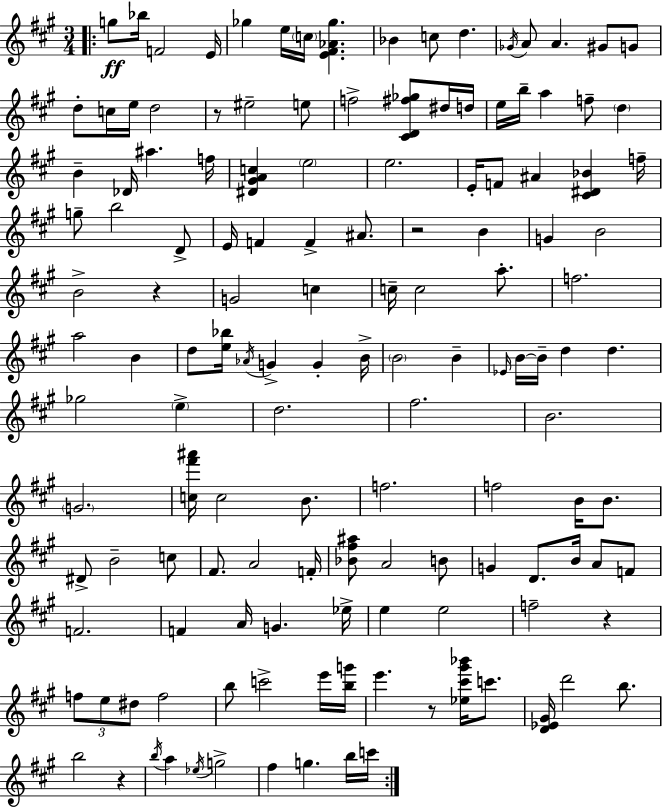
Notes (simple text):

G5/e Bb5/s F4/h E4/s Gb5/q E5/s C5/s [E4,F#4,Ab4,Gb5]/q. Bb4/q C5/e D5/q. {Gb4/s} A4/e A4/q. G#4/e G4/e D5/e C5/s E5/s D5/h R/e E#5/h E5/e F5/h [C#4,D4,F#5,Gb5]/e D#5/s D5/s E5/s B5/s A5/q F5/e D5/q B4/q Db4/s A#5/q. F5/s [D#4,G#4,A4,C5]/q E5/h E5/h. E4/s F4/e A#4/q [C#4,D#4,Bb4]/q F5/s G5/e B5/h D4/e E4/s F4/q F4/q A#4/e. R/h B4/q G4/q B4/h B4/h R/q G4/h C5/q C5/s C5/h A5/e. F5/h. A5/h B4/q D5/e [E5,Bb5]/s {Ab4/s} G4/q G4/q B4/s B4/h B4/q {Eb4/s} B4/s B4/s D5/q D5/q. Gb5/h E5/q D5/h. F#5/h. B4/h. G4/h. [C5,F#6,A#6]/s C5/h B4/e. F5/h. F5/h B4/s B4/e. D#4/e B4/h C5/e F#4/e. A4/h F4/s [Bb4,F#5,A#5]/e A4/h B4/e G4/q D4/e. B4/s A4/e F4/e F4/h. F4/q A4/s G4/q. Eb5/s E5/q E5/h F5/h R/q 3(F5/e E5/e D#5/e) F5/h B5/e C6/h E6/s [B5,G6]/s E6/q. R/e [Eb5,C#6,G#6,Bb6]/s C6/e. [D4,Eb4,G#4]/s D6/h B5/e. B5/h R/q {B5/s} A5/q {Eb5/s} G5/h F#5/q G5/q. B5/s C6/s